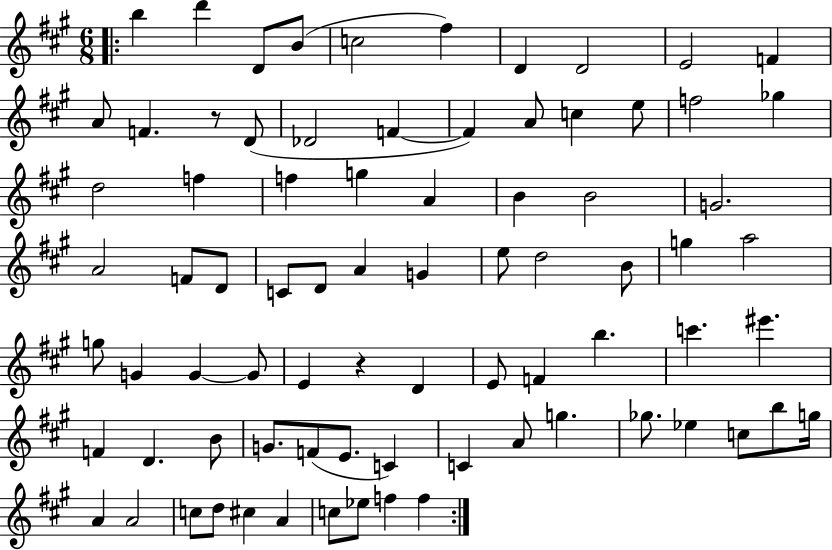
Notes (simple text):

B5/q D6/q D4/e B4/e C5/h F#5/q D4/q D4/h E4/h F4/q A4/e F4/q. R/e D4/e Db4/h F4/q F4/q A4/e C5/q E5/e F5/h Gb5/q D5/h F5/q F5/q G5/q A4/q B4/q B4/h G4/h. A4/h F4/e D4/e C4/e D4/e A4/q G4/q E5/e D5/h B4/e G5/q A5/h G5/e G4/q G4/q G4/e E4/q R/q D4/q E4/e F4/q B5/q. C6/q. E#6/q. F4/q D4/q. B4/e G4/e. F4/e E4/e. C4/q C4/q A4/e G5/q. Gb5/e. Eb5/q C5/e B5/e G5/s A4/q A4/h C5/e D5/e C#5/q A4/q C5/e Eb5/e F5/q F5/q